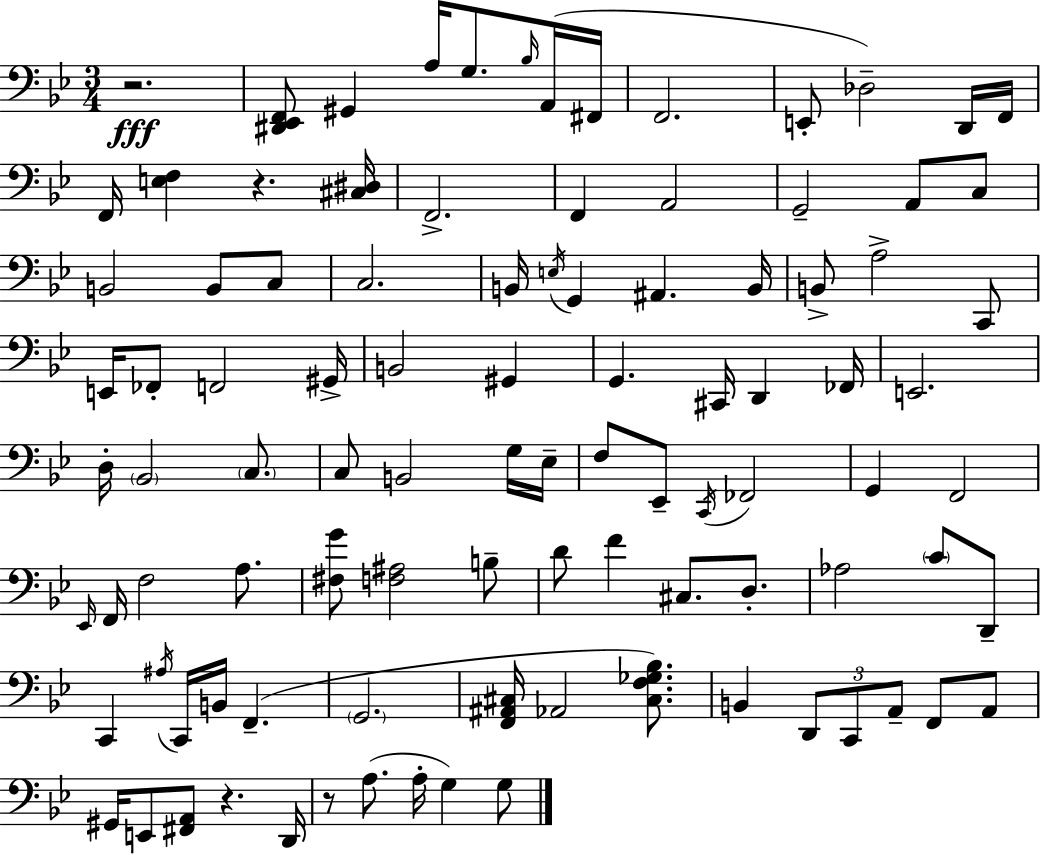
R/h. [D#2,Eb2,F2]/e G#2/q A3/s G3/e. {Bb3/s} A2/s F#2/s F2/h. E2/e Db3/h D2/s F2/s F2/s [E3,F3]/q R/q. [C#3,D#3]/s F2/h. F2/q A2/h G2/h A2/e C3/e B2/h B2/e C3/e C3/h. B2/s {E3/s} G2/q A#2/q. B2/s B2/e A3/h C2/e E2/s Fb2/e F2/h G#2/s B2/h G#2/q G2/q. C#2/s D2/q Fb2/s E2/h. D3/s Bb2/h C3/e. C3/e B2/h G3/s Eb3/s F3/e Eb2/e {C2/s} Fb2/h G2/q F2/h {Eb2/s} F2/s F3/h A3/e. [F#3,G4]/e [F3,A#3]/h B3/e D4/e F4/q C#3/e. D3/e. Ab3/h C4/e D2/e C2/q {A#3/s} C2/s B2/s F2/q. G2/h. [F2,A#2,C#3]/s Ab2/h [C#3,F3,Gb3,Bb3]/e. B2/q 3(D2/e C2/e A2/e) F2/e A2/e G#2/s E2/e [F#2,A2]/e R/q. D2/s R/e A3/e. A3/s G3/q G3/e